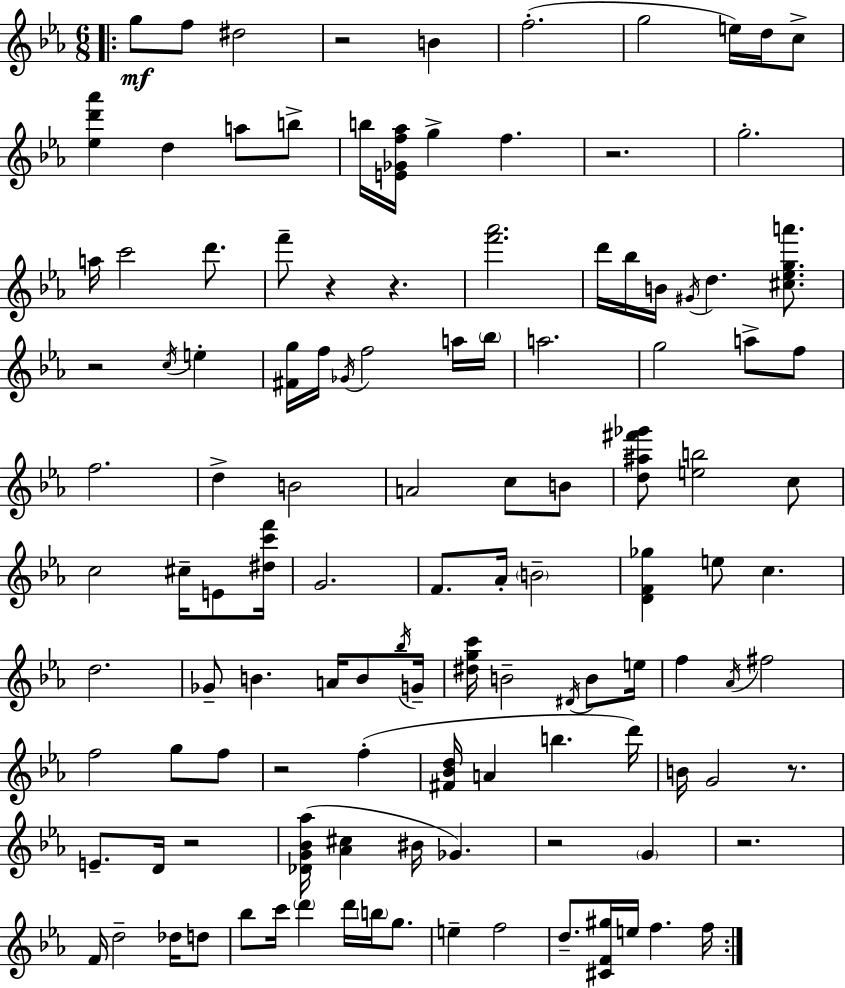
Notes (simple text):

G5/e F5/e D#5/h R/h B4/q F5/h. G5/h E5/s D5/s C5/e [Eb5,D6,Ab6]/q D5/q A5/e B5/e B5/s [E4,Gb4,F5,Ab5]/s G5/q F5/q. R/h. G5/h. A5/s C6/h D6/e. F6/e R/q R/q. [F6,Ab6]/h. D6/s Bb5/s B4/s {G#4/s} D5/q. [C#5,Eb5,G5,A6]/e. R/h {C5/s} E5/q [F#4,G5]/s F5/s {Gb4/s} F5/h A5/s Bb5/s A5/h. G5/h A5/e F5/e F5/h. D5/q B4/h A4/h C5/e B4/e [D5,A#5,F#6,Gb6]/e [E5,B5]/h C5/e C5/h C#5/s E4/e [D#5,C6,F6]/s G4/h. F4/e. Ab4/s B4/h [D4,F4,Gb5]/q E5/e C5/q. D5/h. Gb4/e B4/q. A4/s B4/e {Bb5/s} G4/s [D#5,G5,C6]/s B4/h {D#4/s} B4/e E5/s F5/q {Ab4/s} F#5/h F5/h G5/e F5/e R/h F5/q [F#4,Bb4,D5]/s A4/q B5/q. D6/s B4/s G4/h R/e. E4/e. D4/s R/h [Db4,G4,Bb4,Ab5]/s [Ab4,C#5]/q B#4/s Gb4/q. R/h G4/q R/h. F4/s D5/h Db5/s D5/e Bb5/e C6/s D6/q D6/s B5/s G5/e. E5/q F5/h D5/e. [C#4,F4,G#5]/s E5/s F5/q. F5/s